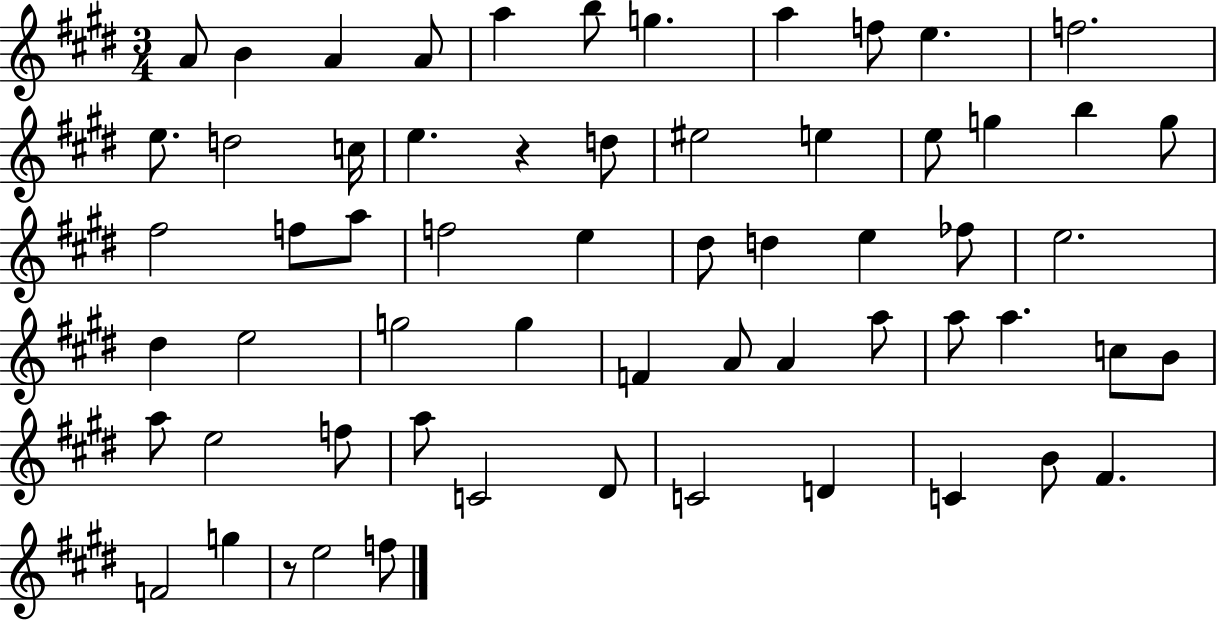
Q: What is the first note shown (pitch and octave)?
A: A4